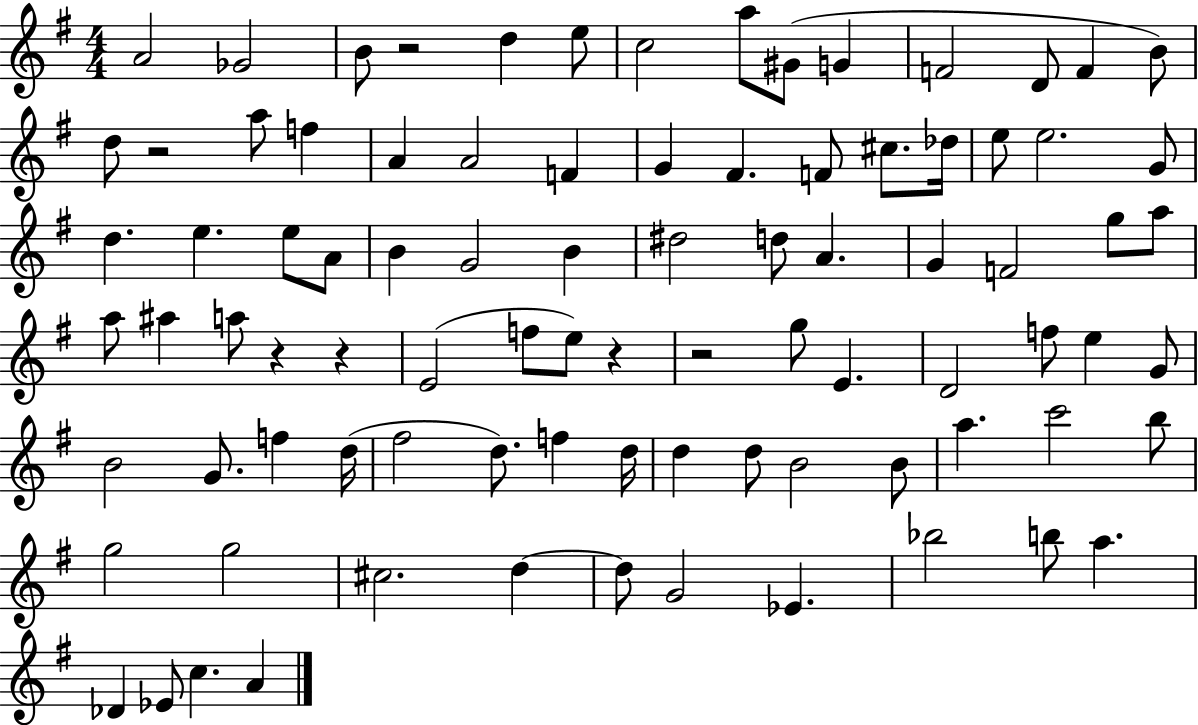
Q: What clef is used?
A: treble